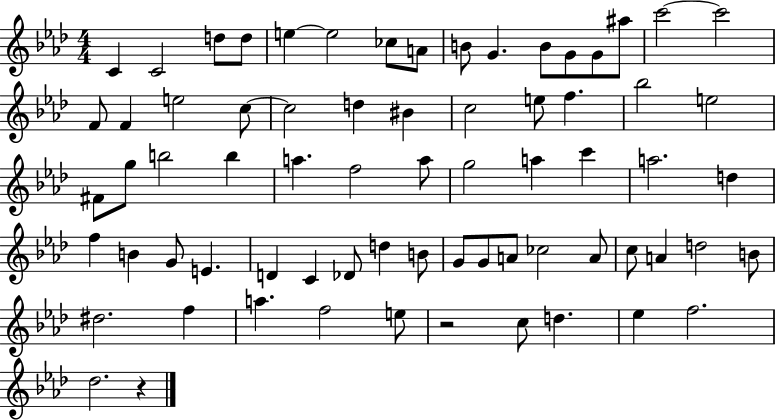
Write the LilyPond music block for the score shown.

{
  \clef treble
  \numericTimeSignature
  \time 4/4
  \key aes \major
  c'4 c'2 d''8 d''8 | e''4~ e''2 ces''8 a'8 | b'8 g'4. b'8 g'8 g'8 ais''8 | c'''2~ c'''2 | \break f'8 f'4 e''2 c''8~ | c''2 d''4 bis'4 | c''2 e''8 f''4. | bes''2 e''2 | \break fis'8 g''8 b''2 b''4 | a''4. f''2 a''8 | g''2 a''4 c'''4 | a''2. d''4 | \break f''4 b'4 g'8 e'4. | d'4 c'4 des'8 d''4 b'8 | g'8 g'8 a'8 ces''2 a'8 | c''8 a'4 d''2 b'8 | \break dis''2. f''4 | a''4. f''2 e''8 | r2 c''8 d''4. | ees''4 f''2. | \break des''2. r4 | \bar "|."
}